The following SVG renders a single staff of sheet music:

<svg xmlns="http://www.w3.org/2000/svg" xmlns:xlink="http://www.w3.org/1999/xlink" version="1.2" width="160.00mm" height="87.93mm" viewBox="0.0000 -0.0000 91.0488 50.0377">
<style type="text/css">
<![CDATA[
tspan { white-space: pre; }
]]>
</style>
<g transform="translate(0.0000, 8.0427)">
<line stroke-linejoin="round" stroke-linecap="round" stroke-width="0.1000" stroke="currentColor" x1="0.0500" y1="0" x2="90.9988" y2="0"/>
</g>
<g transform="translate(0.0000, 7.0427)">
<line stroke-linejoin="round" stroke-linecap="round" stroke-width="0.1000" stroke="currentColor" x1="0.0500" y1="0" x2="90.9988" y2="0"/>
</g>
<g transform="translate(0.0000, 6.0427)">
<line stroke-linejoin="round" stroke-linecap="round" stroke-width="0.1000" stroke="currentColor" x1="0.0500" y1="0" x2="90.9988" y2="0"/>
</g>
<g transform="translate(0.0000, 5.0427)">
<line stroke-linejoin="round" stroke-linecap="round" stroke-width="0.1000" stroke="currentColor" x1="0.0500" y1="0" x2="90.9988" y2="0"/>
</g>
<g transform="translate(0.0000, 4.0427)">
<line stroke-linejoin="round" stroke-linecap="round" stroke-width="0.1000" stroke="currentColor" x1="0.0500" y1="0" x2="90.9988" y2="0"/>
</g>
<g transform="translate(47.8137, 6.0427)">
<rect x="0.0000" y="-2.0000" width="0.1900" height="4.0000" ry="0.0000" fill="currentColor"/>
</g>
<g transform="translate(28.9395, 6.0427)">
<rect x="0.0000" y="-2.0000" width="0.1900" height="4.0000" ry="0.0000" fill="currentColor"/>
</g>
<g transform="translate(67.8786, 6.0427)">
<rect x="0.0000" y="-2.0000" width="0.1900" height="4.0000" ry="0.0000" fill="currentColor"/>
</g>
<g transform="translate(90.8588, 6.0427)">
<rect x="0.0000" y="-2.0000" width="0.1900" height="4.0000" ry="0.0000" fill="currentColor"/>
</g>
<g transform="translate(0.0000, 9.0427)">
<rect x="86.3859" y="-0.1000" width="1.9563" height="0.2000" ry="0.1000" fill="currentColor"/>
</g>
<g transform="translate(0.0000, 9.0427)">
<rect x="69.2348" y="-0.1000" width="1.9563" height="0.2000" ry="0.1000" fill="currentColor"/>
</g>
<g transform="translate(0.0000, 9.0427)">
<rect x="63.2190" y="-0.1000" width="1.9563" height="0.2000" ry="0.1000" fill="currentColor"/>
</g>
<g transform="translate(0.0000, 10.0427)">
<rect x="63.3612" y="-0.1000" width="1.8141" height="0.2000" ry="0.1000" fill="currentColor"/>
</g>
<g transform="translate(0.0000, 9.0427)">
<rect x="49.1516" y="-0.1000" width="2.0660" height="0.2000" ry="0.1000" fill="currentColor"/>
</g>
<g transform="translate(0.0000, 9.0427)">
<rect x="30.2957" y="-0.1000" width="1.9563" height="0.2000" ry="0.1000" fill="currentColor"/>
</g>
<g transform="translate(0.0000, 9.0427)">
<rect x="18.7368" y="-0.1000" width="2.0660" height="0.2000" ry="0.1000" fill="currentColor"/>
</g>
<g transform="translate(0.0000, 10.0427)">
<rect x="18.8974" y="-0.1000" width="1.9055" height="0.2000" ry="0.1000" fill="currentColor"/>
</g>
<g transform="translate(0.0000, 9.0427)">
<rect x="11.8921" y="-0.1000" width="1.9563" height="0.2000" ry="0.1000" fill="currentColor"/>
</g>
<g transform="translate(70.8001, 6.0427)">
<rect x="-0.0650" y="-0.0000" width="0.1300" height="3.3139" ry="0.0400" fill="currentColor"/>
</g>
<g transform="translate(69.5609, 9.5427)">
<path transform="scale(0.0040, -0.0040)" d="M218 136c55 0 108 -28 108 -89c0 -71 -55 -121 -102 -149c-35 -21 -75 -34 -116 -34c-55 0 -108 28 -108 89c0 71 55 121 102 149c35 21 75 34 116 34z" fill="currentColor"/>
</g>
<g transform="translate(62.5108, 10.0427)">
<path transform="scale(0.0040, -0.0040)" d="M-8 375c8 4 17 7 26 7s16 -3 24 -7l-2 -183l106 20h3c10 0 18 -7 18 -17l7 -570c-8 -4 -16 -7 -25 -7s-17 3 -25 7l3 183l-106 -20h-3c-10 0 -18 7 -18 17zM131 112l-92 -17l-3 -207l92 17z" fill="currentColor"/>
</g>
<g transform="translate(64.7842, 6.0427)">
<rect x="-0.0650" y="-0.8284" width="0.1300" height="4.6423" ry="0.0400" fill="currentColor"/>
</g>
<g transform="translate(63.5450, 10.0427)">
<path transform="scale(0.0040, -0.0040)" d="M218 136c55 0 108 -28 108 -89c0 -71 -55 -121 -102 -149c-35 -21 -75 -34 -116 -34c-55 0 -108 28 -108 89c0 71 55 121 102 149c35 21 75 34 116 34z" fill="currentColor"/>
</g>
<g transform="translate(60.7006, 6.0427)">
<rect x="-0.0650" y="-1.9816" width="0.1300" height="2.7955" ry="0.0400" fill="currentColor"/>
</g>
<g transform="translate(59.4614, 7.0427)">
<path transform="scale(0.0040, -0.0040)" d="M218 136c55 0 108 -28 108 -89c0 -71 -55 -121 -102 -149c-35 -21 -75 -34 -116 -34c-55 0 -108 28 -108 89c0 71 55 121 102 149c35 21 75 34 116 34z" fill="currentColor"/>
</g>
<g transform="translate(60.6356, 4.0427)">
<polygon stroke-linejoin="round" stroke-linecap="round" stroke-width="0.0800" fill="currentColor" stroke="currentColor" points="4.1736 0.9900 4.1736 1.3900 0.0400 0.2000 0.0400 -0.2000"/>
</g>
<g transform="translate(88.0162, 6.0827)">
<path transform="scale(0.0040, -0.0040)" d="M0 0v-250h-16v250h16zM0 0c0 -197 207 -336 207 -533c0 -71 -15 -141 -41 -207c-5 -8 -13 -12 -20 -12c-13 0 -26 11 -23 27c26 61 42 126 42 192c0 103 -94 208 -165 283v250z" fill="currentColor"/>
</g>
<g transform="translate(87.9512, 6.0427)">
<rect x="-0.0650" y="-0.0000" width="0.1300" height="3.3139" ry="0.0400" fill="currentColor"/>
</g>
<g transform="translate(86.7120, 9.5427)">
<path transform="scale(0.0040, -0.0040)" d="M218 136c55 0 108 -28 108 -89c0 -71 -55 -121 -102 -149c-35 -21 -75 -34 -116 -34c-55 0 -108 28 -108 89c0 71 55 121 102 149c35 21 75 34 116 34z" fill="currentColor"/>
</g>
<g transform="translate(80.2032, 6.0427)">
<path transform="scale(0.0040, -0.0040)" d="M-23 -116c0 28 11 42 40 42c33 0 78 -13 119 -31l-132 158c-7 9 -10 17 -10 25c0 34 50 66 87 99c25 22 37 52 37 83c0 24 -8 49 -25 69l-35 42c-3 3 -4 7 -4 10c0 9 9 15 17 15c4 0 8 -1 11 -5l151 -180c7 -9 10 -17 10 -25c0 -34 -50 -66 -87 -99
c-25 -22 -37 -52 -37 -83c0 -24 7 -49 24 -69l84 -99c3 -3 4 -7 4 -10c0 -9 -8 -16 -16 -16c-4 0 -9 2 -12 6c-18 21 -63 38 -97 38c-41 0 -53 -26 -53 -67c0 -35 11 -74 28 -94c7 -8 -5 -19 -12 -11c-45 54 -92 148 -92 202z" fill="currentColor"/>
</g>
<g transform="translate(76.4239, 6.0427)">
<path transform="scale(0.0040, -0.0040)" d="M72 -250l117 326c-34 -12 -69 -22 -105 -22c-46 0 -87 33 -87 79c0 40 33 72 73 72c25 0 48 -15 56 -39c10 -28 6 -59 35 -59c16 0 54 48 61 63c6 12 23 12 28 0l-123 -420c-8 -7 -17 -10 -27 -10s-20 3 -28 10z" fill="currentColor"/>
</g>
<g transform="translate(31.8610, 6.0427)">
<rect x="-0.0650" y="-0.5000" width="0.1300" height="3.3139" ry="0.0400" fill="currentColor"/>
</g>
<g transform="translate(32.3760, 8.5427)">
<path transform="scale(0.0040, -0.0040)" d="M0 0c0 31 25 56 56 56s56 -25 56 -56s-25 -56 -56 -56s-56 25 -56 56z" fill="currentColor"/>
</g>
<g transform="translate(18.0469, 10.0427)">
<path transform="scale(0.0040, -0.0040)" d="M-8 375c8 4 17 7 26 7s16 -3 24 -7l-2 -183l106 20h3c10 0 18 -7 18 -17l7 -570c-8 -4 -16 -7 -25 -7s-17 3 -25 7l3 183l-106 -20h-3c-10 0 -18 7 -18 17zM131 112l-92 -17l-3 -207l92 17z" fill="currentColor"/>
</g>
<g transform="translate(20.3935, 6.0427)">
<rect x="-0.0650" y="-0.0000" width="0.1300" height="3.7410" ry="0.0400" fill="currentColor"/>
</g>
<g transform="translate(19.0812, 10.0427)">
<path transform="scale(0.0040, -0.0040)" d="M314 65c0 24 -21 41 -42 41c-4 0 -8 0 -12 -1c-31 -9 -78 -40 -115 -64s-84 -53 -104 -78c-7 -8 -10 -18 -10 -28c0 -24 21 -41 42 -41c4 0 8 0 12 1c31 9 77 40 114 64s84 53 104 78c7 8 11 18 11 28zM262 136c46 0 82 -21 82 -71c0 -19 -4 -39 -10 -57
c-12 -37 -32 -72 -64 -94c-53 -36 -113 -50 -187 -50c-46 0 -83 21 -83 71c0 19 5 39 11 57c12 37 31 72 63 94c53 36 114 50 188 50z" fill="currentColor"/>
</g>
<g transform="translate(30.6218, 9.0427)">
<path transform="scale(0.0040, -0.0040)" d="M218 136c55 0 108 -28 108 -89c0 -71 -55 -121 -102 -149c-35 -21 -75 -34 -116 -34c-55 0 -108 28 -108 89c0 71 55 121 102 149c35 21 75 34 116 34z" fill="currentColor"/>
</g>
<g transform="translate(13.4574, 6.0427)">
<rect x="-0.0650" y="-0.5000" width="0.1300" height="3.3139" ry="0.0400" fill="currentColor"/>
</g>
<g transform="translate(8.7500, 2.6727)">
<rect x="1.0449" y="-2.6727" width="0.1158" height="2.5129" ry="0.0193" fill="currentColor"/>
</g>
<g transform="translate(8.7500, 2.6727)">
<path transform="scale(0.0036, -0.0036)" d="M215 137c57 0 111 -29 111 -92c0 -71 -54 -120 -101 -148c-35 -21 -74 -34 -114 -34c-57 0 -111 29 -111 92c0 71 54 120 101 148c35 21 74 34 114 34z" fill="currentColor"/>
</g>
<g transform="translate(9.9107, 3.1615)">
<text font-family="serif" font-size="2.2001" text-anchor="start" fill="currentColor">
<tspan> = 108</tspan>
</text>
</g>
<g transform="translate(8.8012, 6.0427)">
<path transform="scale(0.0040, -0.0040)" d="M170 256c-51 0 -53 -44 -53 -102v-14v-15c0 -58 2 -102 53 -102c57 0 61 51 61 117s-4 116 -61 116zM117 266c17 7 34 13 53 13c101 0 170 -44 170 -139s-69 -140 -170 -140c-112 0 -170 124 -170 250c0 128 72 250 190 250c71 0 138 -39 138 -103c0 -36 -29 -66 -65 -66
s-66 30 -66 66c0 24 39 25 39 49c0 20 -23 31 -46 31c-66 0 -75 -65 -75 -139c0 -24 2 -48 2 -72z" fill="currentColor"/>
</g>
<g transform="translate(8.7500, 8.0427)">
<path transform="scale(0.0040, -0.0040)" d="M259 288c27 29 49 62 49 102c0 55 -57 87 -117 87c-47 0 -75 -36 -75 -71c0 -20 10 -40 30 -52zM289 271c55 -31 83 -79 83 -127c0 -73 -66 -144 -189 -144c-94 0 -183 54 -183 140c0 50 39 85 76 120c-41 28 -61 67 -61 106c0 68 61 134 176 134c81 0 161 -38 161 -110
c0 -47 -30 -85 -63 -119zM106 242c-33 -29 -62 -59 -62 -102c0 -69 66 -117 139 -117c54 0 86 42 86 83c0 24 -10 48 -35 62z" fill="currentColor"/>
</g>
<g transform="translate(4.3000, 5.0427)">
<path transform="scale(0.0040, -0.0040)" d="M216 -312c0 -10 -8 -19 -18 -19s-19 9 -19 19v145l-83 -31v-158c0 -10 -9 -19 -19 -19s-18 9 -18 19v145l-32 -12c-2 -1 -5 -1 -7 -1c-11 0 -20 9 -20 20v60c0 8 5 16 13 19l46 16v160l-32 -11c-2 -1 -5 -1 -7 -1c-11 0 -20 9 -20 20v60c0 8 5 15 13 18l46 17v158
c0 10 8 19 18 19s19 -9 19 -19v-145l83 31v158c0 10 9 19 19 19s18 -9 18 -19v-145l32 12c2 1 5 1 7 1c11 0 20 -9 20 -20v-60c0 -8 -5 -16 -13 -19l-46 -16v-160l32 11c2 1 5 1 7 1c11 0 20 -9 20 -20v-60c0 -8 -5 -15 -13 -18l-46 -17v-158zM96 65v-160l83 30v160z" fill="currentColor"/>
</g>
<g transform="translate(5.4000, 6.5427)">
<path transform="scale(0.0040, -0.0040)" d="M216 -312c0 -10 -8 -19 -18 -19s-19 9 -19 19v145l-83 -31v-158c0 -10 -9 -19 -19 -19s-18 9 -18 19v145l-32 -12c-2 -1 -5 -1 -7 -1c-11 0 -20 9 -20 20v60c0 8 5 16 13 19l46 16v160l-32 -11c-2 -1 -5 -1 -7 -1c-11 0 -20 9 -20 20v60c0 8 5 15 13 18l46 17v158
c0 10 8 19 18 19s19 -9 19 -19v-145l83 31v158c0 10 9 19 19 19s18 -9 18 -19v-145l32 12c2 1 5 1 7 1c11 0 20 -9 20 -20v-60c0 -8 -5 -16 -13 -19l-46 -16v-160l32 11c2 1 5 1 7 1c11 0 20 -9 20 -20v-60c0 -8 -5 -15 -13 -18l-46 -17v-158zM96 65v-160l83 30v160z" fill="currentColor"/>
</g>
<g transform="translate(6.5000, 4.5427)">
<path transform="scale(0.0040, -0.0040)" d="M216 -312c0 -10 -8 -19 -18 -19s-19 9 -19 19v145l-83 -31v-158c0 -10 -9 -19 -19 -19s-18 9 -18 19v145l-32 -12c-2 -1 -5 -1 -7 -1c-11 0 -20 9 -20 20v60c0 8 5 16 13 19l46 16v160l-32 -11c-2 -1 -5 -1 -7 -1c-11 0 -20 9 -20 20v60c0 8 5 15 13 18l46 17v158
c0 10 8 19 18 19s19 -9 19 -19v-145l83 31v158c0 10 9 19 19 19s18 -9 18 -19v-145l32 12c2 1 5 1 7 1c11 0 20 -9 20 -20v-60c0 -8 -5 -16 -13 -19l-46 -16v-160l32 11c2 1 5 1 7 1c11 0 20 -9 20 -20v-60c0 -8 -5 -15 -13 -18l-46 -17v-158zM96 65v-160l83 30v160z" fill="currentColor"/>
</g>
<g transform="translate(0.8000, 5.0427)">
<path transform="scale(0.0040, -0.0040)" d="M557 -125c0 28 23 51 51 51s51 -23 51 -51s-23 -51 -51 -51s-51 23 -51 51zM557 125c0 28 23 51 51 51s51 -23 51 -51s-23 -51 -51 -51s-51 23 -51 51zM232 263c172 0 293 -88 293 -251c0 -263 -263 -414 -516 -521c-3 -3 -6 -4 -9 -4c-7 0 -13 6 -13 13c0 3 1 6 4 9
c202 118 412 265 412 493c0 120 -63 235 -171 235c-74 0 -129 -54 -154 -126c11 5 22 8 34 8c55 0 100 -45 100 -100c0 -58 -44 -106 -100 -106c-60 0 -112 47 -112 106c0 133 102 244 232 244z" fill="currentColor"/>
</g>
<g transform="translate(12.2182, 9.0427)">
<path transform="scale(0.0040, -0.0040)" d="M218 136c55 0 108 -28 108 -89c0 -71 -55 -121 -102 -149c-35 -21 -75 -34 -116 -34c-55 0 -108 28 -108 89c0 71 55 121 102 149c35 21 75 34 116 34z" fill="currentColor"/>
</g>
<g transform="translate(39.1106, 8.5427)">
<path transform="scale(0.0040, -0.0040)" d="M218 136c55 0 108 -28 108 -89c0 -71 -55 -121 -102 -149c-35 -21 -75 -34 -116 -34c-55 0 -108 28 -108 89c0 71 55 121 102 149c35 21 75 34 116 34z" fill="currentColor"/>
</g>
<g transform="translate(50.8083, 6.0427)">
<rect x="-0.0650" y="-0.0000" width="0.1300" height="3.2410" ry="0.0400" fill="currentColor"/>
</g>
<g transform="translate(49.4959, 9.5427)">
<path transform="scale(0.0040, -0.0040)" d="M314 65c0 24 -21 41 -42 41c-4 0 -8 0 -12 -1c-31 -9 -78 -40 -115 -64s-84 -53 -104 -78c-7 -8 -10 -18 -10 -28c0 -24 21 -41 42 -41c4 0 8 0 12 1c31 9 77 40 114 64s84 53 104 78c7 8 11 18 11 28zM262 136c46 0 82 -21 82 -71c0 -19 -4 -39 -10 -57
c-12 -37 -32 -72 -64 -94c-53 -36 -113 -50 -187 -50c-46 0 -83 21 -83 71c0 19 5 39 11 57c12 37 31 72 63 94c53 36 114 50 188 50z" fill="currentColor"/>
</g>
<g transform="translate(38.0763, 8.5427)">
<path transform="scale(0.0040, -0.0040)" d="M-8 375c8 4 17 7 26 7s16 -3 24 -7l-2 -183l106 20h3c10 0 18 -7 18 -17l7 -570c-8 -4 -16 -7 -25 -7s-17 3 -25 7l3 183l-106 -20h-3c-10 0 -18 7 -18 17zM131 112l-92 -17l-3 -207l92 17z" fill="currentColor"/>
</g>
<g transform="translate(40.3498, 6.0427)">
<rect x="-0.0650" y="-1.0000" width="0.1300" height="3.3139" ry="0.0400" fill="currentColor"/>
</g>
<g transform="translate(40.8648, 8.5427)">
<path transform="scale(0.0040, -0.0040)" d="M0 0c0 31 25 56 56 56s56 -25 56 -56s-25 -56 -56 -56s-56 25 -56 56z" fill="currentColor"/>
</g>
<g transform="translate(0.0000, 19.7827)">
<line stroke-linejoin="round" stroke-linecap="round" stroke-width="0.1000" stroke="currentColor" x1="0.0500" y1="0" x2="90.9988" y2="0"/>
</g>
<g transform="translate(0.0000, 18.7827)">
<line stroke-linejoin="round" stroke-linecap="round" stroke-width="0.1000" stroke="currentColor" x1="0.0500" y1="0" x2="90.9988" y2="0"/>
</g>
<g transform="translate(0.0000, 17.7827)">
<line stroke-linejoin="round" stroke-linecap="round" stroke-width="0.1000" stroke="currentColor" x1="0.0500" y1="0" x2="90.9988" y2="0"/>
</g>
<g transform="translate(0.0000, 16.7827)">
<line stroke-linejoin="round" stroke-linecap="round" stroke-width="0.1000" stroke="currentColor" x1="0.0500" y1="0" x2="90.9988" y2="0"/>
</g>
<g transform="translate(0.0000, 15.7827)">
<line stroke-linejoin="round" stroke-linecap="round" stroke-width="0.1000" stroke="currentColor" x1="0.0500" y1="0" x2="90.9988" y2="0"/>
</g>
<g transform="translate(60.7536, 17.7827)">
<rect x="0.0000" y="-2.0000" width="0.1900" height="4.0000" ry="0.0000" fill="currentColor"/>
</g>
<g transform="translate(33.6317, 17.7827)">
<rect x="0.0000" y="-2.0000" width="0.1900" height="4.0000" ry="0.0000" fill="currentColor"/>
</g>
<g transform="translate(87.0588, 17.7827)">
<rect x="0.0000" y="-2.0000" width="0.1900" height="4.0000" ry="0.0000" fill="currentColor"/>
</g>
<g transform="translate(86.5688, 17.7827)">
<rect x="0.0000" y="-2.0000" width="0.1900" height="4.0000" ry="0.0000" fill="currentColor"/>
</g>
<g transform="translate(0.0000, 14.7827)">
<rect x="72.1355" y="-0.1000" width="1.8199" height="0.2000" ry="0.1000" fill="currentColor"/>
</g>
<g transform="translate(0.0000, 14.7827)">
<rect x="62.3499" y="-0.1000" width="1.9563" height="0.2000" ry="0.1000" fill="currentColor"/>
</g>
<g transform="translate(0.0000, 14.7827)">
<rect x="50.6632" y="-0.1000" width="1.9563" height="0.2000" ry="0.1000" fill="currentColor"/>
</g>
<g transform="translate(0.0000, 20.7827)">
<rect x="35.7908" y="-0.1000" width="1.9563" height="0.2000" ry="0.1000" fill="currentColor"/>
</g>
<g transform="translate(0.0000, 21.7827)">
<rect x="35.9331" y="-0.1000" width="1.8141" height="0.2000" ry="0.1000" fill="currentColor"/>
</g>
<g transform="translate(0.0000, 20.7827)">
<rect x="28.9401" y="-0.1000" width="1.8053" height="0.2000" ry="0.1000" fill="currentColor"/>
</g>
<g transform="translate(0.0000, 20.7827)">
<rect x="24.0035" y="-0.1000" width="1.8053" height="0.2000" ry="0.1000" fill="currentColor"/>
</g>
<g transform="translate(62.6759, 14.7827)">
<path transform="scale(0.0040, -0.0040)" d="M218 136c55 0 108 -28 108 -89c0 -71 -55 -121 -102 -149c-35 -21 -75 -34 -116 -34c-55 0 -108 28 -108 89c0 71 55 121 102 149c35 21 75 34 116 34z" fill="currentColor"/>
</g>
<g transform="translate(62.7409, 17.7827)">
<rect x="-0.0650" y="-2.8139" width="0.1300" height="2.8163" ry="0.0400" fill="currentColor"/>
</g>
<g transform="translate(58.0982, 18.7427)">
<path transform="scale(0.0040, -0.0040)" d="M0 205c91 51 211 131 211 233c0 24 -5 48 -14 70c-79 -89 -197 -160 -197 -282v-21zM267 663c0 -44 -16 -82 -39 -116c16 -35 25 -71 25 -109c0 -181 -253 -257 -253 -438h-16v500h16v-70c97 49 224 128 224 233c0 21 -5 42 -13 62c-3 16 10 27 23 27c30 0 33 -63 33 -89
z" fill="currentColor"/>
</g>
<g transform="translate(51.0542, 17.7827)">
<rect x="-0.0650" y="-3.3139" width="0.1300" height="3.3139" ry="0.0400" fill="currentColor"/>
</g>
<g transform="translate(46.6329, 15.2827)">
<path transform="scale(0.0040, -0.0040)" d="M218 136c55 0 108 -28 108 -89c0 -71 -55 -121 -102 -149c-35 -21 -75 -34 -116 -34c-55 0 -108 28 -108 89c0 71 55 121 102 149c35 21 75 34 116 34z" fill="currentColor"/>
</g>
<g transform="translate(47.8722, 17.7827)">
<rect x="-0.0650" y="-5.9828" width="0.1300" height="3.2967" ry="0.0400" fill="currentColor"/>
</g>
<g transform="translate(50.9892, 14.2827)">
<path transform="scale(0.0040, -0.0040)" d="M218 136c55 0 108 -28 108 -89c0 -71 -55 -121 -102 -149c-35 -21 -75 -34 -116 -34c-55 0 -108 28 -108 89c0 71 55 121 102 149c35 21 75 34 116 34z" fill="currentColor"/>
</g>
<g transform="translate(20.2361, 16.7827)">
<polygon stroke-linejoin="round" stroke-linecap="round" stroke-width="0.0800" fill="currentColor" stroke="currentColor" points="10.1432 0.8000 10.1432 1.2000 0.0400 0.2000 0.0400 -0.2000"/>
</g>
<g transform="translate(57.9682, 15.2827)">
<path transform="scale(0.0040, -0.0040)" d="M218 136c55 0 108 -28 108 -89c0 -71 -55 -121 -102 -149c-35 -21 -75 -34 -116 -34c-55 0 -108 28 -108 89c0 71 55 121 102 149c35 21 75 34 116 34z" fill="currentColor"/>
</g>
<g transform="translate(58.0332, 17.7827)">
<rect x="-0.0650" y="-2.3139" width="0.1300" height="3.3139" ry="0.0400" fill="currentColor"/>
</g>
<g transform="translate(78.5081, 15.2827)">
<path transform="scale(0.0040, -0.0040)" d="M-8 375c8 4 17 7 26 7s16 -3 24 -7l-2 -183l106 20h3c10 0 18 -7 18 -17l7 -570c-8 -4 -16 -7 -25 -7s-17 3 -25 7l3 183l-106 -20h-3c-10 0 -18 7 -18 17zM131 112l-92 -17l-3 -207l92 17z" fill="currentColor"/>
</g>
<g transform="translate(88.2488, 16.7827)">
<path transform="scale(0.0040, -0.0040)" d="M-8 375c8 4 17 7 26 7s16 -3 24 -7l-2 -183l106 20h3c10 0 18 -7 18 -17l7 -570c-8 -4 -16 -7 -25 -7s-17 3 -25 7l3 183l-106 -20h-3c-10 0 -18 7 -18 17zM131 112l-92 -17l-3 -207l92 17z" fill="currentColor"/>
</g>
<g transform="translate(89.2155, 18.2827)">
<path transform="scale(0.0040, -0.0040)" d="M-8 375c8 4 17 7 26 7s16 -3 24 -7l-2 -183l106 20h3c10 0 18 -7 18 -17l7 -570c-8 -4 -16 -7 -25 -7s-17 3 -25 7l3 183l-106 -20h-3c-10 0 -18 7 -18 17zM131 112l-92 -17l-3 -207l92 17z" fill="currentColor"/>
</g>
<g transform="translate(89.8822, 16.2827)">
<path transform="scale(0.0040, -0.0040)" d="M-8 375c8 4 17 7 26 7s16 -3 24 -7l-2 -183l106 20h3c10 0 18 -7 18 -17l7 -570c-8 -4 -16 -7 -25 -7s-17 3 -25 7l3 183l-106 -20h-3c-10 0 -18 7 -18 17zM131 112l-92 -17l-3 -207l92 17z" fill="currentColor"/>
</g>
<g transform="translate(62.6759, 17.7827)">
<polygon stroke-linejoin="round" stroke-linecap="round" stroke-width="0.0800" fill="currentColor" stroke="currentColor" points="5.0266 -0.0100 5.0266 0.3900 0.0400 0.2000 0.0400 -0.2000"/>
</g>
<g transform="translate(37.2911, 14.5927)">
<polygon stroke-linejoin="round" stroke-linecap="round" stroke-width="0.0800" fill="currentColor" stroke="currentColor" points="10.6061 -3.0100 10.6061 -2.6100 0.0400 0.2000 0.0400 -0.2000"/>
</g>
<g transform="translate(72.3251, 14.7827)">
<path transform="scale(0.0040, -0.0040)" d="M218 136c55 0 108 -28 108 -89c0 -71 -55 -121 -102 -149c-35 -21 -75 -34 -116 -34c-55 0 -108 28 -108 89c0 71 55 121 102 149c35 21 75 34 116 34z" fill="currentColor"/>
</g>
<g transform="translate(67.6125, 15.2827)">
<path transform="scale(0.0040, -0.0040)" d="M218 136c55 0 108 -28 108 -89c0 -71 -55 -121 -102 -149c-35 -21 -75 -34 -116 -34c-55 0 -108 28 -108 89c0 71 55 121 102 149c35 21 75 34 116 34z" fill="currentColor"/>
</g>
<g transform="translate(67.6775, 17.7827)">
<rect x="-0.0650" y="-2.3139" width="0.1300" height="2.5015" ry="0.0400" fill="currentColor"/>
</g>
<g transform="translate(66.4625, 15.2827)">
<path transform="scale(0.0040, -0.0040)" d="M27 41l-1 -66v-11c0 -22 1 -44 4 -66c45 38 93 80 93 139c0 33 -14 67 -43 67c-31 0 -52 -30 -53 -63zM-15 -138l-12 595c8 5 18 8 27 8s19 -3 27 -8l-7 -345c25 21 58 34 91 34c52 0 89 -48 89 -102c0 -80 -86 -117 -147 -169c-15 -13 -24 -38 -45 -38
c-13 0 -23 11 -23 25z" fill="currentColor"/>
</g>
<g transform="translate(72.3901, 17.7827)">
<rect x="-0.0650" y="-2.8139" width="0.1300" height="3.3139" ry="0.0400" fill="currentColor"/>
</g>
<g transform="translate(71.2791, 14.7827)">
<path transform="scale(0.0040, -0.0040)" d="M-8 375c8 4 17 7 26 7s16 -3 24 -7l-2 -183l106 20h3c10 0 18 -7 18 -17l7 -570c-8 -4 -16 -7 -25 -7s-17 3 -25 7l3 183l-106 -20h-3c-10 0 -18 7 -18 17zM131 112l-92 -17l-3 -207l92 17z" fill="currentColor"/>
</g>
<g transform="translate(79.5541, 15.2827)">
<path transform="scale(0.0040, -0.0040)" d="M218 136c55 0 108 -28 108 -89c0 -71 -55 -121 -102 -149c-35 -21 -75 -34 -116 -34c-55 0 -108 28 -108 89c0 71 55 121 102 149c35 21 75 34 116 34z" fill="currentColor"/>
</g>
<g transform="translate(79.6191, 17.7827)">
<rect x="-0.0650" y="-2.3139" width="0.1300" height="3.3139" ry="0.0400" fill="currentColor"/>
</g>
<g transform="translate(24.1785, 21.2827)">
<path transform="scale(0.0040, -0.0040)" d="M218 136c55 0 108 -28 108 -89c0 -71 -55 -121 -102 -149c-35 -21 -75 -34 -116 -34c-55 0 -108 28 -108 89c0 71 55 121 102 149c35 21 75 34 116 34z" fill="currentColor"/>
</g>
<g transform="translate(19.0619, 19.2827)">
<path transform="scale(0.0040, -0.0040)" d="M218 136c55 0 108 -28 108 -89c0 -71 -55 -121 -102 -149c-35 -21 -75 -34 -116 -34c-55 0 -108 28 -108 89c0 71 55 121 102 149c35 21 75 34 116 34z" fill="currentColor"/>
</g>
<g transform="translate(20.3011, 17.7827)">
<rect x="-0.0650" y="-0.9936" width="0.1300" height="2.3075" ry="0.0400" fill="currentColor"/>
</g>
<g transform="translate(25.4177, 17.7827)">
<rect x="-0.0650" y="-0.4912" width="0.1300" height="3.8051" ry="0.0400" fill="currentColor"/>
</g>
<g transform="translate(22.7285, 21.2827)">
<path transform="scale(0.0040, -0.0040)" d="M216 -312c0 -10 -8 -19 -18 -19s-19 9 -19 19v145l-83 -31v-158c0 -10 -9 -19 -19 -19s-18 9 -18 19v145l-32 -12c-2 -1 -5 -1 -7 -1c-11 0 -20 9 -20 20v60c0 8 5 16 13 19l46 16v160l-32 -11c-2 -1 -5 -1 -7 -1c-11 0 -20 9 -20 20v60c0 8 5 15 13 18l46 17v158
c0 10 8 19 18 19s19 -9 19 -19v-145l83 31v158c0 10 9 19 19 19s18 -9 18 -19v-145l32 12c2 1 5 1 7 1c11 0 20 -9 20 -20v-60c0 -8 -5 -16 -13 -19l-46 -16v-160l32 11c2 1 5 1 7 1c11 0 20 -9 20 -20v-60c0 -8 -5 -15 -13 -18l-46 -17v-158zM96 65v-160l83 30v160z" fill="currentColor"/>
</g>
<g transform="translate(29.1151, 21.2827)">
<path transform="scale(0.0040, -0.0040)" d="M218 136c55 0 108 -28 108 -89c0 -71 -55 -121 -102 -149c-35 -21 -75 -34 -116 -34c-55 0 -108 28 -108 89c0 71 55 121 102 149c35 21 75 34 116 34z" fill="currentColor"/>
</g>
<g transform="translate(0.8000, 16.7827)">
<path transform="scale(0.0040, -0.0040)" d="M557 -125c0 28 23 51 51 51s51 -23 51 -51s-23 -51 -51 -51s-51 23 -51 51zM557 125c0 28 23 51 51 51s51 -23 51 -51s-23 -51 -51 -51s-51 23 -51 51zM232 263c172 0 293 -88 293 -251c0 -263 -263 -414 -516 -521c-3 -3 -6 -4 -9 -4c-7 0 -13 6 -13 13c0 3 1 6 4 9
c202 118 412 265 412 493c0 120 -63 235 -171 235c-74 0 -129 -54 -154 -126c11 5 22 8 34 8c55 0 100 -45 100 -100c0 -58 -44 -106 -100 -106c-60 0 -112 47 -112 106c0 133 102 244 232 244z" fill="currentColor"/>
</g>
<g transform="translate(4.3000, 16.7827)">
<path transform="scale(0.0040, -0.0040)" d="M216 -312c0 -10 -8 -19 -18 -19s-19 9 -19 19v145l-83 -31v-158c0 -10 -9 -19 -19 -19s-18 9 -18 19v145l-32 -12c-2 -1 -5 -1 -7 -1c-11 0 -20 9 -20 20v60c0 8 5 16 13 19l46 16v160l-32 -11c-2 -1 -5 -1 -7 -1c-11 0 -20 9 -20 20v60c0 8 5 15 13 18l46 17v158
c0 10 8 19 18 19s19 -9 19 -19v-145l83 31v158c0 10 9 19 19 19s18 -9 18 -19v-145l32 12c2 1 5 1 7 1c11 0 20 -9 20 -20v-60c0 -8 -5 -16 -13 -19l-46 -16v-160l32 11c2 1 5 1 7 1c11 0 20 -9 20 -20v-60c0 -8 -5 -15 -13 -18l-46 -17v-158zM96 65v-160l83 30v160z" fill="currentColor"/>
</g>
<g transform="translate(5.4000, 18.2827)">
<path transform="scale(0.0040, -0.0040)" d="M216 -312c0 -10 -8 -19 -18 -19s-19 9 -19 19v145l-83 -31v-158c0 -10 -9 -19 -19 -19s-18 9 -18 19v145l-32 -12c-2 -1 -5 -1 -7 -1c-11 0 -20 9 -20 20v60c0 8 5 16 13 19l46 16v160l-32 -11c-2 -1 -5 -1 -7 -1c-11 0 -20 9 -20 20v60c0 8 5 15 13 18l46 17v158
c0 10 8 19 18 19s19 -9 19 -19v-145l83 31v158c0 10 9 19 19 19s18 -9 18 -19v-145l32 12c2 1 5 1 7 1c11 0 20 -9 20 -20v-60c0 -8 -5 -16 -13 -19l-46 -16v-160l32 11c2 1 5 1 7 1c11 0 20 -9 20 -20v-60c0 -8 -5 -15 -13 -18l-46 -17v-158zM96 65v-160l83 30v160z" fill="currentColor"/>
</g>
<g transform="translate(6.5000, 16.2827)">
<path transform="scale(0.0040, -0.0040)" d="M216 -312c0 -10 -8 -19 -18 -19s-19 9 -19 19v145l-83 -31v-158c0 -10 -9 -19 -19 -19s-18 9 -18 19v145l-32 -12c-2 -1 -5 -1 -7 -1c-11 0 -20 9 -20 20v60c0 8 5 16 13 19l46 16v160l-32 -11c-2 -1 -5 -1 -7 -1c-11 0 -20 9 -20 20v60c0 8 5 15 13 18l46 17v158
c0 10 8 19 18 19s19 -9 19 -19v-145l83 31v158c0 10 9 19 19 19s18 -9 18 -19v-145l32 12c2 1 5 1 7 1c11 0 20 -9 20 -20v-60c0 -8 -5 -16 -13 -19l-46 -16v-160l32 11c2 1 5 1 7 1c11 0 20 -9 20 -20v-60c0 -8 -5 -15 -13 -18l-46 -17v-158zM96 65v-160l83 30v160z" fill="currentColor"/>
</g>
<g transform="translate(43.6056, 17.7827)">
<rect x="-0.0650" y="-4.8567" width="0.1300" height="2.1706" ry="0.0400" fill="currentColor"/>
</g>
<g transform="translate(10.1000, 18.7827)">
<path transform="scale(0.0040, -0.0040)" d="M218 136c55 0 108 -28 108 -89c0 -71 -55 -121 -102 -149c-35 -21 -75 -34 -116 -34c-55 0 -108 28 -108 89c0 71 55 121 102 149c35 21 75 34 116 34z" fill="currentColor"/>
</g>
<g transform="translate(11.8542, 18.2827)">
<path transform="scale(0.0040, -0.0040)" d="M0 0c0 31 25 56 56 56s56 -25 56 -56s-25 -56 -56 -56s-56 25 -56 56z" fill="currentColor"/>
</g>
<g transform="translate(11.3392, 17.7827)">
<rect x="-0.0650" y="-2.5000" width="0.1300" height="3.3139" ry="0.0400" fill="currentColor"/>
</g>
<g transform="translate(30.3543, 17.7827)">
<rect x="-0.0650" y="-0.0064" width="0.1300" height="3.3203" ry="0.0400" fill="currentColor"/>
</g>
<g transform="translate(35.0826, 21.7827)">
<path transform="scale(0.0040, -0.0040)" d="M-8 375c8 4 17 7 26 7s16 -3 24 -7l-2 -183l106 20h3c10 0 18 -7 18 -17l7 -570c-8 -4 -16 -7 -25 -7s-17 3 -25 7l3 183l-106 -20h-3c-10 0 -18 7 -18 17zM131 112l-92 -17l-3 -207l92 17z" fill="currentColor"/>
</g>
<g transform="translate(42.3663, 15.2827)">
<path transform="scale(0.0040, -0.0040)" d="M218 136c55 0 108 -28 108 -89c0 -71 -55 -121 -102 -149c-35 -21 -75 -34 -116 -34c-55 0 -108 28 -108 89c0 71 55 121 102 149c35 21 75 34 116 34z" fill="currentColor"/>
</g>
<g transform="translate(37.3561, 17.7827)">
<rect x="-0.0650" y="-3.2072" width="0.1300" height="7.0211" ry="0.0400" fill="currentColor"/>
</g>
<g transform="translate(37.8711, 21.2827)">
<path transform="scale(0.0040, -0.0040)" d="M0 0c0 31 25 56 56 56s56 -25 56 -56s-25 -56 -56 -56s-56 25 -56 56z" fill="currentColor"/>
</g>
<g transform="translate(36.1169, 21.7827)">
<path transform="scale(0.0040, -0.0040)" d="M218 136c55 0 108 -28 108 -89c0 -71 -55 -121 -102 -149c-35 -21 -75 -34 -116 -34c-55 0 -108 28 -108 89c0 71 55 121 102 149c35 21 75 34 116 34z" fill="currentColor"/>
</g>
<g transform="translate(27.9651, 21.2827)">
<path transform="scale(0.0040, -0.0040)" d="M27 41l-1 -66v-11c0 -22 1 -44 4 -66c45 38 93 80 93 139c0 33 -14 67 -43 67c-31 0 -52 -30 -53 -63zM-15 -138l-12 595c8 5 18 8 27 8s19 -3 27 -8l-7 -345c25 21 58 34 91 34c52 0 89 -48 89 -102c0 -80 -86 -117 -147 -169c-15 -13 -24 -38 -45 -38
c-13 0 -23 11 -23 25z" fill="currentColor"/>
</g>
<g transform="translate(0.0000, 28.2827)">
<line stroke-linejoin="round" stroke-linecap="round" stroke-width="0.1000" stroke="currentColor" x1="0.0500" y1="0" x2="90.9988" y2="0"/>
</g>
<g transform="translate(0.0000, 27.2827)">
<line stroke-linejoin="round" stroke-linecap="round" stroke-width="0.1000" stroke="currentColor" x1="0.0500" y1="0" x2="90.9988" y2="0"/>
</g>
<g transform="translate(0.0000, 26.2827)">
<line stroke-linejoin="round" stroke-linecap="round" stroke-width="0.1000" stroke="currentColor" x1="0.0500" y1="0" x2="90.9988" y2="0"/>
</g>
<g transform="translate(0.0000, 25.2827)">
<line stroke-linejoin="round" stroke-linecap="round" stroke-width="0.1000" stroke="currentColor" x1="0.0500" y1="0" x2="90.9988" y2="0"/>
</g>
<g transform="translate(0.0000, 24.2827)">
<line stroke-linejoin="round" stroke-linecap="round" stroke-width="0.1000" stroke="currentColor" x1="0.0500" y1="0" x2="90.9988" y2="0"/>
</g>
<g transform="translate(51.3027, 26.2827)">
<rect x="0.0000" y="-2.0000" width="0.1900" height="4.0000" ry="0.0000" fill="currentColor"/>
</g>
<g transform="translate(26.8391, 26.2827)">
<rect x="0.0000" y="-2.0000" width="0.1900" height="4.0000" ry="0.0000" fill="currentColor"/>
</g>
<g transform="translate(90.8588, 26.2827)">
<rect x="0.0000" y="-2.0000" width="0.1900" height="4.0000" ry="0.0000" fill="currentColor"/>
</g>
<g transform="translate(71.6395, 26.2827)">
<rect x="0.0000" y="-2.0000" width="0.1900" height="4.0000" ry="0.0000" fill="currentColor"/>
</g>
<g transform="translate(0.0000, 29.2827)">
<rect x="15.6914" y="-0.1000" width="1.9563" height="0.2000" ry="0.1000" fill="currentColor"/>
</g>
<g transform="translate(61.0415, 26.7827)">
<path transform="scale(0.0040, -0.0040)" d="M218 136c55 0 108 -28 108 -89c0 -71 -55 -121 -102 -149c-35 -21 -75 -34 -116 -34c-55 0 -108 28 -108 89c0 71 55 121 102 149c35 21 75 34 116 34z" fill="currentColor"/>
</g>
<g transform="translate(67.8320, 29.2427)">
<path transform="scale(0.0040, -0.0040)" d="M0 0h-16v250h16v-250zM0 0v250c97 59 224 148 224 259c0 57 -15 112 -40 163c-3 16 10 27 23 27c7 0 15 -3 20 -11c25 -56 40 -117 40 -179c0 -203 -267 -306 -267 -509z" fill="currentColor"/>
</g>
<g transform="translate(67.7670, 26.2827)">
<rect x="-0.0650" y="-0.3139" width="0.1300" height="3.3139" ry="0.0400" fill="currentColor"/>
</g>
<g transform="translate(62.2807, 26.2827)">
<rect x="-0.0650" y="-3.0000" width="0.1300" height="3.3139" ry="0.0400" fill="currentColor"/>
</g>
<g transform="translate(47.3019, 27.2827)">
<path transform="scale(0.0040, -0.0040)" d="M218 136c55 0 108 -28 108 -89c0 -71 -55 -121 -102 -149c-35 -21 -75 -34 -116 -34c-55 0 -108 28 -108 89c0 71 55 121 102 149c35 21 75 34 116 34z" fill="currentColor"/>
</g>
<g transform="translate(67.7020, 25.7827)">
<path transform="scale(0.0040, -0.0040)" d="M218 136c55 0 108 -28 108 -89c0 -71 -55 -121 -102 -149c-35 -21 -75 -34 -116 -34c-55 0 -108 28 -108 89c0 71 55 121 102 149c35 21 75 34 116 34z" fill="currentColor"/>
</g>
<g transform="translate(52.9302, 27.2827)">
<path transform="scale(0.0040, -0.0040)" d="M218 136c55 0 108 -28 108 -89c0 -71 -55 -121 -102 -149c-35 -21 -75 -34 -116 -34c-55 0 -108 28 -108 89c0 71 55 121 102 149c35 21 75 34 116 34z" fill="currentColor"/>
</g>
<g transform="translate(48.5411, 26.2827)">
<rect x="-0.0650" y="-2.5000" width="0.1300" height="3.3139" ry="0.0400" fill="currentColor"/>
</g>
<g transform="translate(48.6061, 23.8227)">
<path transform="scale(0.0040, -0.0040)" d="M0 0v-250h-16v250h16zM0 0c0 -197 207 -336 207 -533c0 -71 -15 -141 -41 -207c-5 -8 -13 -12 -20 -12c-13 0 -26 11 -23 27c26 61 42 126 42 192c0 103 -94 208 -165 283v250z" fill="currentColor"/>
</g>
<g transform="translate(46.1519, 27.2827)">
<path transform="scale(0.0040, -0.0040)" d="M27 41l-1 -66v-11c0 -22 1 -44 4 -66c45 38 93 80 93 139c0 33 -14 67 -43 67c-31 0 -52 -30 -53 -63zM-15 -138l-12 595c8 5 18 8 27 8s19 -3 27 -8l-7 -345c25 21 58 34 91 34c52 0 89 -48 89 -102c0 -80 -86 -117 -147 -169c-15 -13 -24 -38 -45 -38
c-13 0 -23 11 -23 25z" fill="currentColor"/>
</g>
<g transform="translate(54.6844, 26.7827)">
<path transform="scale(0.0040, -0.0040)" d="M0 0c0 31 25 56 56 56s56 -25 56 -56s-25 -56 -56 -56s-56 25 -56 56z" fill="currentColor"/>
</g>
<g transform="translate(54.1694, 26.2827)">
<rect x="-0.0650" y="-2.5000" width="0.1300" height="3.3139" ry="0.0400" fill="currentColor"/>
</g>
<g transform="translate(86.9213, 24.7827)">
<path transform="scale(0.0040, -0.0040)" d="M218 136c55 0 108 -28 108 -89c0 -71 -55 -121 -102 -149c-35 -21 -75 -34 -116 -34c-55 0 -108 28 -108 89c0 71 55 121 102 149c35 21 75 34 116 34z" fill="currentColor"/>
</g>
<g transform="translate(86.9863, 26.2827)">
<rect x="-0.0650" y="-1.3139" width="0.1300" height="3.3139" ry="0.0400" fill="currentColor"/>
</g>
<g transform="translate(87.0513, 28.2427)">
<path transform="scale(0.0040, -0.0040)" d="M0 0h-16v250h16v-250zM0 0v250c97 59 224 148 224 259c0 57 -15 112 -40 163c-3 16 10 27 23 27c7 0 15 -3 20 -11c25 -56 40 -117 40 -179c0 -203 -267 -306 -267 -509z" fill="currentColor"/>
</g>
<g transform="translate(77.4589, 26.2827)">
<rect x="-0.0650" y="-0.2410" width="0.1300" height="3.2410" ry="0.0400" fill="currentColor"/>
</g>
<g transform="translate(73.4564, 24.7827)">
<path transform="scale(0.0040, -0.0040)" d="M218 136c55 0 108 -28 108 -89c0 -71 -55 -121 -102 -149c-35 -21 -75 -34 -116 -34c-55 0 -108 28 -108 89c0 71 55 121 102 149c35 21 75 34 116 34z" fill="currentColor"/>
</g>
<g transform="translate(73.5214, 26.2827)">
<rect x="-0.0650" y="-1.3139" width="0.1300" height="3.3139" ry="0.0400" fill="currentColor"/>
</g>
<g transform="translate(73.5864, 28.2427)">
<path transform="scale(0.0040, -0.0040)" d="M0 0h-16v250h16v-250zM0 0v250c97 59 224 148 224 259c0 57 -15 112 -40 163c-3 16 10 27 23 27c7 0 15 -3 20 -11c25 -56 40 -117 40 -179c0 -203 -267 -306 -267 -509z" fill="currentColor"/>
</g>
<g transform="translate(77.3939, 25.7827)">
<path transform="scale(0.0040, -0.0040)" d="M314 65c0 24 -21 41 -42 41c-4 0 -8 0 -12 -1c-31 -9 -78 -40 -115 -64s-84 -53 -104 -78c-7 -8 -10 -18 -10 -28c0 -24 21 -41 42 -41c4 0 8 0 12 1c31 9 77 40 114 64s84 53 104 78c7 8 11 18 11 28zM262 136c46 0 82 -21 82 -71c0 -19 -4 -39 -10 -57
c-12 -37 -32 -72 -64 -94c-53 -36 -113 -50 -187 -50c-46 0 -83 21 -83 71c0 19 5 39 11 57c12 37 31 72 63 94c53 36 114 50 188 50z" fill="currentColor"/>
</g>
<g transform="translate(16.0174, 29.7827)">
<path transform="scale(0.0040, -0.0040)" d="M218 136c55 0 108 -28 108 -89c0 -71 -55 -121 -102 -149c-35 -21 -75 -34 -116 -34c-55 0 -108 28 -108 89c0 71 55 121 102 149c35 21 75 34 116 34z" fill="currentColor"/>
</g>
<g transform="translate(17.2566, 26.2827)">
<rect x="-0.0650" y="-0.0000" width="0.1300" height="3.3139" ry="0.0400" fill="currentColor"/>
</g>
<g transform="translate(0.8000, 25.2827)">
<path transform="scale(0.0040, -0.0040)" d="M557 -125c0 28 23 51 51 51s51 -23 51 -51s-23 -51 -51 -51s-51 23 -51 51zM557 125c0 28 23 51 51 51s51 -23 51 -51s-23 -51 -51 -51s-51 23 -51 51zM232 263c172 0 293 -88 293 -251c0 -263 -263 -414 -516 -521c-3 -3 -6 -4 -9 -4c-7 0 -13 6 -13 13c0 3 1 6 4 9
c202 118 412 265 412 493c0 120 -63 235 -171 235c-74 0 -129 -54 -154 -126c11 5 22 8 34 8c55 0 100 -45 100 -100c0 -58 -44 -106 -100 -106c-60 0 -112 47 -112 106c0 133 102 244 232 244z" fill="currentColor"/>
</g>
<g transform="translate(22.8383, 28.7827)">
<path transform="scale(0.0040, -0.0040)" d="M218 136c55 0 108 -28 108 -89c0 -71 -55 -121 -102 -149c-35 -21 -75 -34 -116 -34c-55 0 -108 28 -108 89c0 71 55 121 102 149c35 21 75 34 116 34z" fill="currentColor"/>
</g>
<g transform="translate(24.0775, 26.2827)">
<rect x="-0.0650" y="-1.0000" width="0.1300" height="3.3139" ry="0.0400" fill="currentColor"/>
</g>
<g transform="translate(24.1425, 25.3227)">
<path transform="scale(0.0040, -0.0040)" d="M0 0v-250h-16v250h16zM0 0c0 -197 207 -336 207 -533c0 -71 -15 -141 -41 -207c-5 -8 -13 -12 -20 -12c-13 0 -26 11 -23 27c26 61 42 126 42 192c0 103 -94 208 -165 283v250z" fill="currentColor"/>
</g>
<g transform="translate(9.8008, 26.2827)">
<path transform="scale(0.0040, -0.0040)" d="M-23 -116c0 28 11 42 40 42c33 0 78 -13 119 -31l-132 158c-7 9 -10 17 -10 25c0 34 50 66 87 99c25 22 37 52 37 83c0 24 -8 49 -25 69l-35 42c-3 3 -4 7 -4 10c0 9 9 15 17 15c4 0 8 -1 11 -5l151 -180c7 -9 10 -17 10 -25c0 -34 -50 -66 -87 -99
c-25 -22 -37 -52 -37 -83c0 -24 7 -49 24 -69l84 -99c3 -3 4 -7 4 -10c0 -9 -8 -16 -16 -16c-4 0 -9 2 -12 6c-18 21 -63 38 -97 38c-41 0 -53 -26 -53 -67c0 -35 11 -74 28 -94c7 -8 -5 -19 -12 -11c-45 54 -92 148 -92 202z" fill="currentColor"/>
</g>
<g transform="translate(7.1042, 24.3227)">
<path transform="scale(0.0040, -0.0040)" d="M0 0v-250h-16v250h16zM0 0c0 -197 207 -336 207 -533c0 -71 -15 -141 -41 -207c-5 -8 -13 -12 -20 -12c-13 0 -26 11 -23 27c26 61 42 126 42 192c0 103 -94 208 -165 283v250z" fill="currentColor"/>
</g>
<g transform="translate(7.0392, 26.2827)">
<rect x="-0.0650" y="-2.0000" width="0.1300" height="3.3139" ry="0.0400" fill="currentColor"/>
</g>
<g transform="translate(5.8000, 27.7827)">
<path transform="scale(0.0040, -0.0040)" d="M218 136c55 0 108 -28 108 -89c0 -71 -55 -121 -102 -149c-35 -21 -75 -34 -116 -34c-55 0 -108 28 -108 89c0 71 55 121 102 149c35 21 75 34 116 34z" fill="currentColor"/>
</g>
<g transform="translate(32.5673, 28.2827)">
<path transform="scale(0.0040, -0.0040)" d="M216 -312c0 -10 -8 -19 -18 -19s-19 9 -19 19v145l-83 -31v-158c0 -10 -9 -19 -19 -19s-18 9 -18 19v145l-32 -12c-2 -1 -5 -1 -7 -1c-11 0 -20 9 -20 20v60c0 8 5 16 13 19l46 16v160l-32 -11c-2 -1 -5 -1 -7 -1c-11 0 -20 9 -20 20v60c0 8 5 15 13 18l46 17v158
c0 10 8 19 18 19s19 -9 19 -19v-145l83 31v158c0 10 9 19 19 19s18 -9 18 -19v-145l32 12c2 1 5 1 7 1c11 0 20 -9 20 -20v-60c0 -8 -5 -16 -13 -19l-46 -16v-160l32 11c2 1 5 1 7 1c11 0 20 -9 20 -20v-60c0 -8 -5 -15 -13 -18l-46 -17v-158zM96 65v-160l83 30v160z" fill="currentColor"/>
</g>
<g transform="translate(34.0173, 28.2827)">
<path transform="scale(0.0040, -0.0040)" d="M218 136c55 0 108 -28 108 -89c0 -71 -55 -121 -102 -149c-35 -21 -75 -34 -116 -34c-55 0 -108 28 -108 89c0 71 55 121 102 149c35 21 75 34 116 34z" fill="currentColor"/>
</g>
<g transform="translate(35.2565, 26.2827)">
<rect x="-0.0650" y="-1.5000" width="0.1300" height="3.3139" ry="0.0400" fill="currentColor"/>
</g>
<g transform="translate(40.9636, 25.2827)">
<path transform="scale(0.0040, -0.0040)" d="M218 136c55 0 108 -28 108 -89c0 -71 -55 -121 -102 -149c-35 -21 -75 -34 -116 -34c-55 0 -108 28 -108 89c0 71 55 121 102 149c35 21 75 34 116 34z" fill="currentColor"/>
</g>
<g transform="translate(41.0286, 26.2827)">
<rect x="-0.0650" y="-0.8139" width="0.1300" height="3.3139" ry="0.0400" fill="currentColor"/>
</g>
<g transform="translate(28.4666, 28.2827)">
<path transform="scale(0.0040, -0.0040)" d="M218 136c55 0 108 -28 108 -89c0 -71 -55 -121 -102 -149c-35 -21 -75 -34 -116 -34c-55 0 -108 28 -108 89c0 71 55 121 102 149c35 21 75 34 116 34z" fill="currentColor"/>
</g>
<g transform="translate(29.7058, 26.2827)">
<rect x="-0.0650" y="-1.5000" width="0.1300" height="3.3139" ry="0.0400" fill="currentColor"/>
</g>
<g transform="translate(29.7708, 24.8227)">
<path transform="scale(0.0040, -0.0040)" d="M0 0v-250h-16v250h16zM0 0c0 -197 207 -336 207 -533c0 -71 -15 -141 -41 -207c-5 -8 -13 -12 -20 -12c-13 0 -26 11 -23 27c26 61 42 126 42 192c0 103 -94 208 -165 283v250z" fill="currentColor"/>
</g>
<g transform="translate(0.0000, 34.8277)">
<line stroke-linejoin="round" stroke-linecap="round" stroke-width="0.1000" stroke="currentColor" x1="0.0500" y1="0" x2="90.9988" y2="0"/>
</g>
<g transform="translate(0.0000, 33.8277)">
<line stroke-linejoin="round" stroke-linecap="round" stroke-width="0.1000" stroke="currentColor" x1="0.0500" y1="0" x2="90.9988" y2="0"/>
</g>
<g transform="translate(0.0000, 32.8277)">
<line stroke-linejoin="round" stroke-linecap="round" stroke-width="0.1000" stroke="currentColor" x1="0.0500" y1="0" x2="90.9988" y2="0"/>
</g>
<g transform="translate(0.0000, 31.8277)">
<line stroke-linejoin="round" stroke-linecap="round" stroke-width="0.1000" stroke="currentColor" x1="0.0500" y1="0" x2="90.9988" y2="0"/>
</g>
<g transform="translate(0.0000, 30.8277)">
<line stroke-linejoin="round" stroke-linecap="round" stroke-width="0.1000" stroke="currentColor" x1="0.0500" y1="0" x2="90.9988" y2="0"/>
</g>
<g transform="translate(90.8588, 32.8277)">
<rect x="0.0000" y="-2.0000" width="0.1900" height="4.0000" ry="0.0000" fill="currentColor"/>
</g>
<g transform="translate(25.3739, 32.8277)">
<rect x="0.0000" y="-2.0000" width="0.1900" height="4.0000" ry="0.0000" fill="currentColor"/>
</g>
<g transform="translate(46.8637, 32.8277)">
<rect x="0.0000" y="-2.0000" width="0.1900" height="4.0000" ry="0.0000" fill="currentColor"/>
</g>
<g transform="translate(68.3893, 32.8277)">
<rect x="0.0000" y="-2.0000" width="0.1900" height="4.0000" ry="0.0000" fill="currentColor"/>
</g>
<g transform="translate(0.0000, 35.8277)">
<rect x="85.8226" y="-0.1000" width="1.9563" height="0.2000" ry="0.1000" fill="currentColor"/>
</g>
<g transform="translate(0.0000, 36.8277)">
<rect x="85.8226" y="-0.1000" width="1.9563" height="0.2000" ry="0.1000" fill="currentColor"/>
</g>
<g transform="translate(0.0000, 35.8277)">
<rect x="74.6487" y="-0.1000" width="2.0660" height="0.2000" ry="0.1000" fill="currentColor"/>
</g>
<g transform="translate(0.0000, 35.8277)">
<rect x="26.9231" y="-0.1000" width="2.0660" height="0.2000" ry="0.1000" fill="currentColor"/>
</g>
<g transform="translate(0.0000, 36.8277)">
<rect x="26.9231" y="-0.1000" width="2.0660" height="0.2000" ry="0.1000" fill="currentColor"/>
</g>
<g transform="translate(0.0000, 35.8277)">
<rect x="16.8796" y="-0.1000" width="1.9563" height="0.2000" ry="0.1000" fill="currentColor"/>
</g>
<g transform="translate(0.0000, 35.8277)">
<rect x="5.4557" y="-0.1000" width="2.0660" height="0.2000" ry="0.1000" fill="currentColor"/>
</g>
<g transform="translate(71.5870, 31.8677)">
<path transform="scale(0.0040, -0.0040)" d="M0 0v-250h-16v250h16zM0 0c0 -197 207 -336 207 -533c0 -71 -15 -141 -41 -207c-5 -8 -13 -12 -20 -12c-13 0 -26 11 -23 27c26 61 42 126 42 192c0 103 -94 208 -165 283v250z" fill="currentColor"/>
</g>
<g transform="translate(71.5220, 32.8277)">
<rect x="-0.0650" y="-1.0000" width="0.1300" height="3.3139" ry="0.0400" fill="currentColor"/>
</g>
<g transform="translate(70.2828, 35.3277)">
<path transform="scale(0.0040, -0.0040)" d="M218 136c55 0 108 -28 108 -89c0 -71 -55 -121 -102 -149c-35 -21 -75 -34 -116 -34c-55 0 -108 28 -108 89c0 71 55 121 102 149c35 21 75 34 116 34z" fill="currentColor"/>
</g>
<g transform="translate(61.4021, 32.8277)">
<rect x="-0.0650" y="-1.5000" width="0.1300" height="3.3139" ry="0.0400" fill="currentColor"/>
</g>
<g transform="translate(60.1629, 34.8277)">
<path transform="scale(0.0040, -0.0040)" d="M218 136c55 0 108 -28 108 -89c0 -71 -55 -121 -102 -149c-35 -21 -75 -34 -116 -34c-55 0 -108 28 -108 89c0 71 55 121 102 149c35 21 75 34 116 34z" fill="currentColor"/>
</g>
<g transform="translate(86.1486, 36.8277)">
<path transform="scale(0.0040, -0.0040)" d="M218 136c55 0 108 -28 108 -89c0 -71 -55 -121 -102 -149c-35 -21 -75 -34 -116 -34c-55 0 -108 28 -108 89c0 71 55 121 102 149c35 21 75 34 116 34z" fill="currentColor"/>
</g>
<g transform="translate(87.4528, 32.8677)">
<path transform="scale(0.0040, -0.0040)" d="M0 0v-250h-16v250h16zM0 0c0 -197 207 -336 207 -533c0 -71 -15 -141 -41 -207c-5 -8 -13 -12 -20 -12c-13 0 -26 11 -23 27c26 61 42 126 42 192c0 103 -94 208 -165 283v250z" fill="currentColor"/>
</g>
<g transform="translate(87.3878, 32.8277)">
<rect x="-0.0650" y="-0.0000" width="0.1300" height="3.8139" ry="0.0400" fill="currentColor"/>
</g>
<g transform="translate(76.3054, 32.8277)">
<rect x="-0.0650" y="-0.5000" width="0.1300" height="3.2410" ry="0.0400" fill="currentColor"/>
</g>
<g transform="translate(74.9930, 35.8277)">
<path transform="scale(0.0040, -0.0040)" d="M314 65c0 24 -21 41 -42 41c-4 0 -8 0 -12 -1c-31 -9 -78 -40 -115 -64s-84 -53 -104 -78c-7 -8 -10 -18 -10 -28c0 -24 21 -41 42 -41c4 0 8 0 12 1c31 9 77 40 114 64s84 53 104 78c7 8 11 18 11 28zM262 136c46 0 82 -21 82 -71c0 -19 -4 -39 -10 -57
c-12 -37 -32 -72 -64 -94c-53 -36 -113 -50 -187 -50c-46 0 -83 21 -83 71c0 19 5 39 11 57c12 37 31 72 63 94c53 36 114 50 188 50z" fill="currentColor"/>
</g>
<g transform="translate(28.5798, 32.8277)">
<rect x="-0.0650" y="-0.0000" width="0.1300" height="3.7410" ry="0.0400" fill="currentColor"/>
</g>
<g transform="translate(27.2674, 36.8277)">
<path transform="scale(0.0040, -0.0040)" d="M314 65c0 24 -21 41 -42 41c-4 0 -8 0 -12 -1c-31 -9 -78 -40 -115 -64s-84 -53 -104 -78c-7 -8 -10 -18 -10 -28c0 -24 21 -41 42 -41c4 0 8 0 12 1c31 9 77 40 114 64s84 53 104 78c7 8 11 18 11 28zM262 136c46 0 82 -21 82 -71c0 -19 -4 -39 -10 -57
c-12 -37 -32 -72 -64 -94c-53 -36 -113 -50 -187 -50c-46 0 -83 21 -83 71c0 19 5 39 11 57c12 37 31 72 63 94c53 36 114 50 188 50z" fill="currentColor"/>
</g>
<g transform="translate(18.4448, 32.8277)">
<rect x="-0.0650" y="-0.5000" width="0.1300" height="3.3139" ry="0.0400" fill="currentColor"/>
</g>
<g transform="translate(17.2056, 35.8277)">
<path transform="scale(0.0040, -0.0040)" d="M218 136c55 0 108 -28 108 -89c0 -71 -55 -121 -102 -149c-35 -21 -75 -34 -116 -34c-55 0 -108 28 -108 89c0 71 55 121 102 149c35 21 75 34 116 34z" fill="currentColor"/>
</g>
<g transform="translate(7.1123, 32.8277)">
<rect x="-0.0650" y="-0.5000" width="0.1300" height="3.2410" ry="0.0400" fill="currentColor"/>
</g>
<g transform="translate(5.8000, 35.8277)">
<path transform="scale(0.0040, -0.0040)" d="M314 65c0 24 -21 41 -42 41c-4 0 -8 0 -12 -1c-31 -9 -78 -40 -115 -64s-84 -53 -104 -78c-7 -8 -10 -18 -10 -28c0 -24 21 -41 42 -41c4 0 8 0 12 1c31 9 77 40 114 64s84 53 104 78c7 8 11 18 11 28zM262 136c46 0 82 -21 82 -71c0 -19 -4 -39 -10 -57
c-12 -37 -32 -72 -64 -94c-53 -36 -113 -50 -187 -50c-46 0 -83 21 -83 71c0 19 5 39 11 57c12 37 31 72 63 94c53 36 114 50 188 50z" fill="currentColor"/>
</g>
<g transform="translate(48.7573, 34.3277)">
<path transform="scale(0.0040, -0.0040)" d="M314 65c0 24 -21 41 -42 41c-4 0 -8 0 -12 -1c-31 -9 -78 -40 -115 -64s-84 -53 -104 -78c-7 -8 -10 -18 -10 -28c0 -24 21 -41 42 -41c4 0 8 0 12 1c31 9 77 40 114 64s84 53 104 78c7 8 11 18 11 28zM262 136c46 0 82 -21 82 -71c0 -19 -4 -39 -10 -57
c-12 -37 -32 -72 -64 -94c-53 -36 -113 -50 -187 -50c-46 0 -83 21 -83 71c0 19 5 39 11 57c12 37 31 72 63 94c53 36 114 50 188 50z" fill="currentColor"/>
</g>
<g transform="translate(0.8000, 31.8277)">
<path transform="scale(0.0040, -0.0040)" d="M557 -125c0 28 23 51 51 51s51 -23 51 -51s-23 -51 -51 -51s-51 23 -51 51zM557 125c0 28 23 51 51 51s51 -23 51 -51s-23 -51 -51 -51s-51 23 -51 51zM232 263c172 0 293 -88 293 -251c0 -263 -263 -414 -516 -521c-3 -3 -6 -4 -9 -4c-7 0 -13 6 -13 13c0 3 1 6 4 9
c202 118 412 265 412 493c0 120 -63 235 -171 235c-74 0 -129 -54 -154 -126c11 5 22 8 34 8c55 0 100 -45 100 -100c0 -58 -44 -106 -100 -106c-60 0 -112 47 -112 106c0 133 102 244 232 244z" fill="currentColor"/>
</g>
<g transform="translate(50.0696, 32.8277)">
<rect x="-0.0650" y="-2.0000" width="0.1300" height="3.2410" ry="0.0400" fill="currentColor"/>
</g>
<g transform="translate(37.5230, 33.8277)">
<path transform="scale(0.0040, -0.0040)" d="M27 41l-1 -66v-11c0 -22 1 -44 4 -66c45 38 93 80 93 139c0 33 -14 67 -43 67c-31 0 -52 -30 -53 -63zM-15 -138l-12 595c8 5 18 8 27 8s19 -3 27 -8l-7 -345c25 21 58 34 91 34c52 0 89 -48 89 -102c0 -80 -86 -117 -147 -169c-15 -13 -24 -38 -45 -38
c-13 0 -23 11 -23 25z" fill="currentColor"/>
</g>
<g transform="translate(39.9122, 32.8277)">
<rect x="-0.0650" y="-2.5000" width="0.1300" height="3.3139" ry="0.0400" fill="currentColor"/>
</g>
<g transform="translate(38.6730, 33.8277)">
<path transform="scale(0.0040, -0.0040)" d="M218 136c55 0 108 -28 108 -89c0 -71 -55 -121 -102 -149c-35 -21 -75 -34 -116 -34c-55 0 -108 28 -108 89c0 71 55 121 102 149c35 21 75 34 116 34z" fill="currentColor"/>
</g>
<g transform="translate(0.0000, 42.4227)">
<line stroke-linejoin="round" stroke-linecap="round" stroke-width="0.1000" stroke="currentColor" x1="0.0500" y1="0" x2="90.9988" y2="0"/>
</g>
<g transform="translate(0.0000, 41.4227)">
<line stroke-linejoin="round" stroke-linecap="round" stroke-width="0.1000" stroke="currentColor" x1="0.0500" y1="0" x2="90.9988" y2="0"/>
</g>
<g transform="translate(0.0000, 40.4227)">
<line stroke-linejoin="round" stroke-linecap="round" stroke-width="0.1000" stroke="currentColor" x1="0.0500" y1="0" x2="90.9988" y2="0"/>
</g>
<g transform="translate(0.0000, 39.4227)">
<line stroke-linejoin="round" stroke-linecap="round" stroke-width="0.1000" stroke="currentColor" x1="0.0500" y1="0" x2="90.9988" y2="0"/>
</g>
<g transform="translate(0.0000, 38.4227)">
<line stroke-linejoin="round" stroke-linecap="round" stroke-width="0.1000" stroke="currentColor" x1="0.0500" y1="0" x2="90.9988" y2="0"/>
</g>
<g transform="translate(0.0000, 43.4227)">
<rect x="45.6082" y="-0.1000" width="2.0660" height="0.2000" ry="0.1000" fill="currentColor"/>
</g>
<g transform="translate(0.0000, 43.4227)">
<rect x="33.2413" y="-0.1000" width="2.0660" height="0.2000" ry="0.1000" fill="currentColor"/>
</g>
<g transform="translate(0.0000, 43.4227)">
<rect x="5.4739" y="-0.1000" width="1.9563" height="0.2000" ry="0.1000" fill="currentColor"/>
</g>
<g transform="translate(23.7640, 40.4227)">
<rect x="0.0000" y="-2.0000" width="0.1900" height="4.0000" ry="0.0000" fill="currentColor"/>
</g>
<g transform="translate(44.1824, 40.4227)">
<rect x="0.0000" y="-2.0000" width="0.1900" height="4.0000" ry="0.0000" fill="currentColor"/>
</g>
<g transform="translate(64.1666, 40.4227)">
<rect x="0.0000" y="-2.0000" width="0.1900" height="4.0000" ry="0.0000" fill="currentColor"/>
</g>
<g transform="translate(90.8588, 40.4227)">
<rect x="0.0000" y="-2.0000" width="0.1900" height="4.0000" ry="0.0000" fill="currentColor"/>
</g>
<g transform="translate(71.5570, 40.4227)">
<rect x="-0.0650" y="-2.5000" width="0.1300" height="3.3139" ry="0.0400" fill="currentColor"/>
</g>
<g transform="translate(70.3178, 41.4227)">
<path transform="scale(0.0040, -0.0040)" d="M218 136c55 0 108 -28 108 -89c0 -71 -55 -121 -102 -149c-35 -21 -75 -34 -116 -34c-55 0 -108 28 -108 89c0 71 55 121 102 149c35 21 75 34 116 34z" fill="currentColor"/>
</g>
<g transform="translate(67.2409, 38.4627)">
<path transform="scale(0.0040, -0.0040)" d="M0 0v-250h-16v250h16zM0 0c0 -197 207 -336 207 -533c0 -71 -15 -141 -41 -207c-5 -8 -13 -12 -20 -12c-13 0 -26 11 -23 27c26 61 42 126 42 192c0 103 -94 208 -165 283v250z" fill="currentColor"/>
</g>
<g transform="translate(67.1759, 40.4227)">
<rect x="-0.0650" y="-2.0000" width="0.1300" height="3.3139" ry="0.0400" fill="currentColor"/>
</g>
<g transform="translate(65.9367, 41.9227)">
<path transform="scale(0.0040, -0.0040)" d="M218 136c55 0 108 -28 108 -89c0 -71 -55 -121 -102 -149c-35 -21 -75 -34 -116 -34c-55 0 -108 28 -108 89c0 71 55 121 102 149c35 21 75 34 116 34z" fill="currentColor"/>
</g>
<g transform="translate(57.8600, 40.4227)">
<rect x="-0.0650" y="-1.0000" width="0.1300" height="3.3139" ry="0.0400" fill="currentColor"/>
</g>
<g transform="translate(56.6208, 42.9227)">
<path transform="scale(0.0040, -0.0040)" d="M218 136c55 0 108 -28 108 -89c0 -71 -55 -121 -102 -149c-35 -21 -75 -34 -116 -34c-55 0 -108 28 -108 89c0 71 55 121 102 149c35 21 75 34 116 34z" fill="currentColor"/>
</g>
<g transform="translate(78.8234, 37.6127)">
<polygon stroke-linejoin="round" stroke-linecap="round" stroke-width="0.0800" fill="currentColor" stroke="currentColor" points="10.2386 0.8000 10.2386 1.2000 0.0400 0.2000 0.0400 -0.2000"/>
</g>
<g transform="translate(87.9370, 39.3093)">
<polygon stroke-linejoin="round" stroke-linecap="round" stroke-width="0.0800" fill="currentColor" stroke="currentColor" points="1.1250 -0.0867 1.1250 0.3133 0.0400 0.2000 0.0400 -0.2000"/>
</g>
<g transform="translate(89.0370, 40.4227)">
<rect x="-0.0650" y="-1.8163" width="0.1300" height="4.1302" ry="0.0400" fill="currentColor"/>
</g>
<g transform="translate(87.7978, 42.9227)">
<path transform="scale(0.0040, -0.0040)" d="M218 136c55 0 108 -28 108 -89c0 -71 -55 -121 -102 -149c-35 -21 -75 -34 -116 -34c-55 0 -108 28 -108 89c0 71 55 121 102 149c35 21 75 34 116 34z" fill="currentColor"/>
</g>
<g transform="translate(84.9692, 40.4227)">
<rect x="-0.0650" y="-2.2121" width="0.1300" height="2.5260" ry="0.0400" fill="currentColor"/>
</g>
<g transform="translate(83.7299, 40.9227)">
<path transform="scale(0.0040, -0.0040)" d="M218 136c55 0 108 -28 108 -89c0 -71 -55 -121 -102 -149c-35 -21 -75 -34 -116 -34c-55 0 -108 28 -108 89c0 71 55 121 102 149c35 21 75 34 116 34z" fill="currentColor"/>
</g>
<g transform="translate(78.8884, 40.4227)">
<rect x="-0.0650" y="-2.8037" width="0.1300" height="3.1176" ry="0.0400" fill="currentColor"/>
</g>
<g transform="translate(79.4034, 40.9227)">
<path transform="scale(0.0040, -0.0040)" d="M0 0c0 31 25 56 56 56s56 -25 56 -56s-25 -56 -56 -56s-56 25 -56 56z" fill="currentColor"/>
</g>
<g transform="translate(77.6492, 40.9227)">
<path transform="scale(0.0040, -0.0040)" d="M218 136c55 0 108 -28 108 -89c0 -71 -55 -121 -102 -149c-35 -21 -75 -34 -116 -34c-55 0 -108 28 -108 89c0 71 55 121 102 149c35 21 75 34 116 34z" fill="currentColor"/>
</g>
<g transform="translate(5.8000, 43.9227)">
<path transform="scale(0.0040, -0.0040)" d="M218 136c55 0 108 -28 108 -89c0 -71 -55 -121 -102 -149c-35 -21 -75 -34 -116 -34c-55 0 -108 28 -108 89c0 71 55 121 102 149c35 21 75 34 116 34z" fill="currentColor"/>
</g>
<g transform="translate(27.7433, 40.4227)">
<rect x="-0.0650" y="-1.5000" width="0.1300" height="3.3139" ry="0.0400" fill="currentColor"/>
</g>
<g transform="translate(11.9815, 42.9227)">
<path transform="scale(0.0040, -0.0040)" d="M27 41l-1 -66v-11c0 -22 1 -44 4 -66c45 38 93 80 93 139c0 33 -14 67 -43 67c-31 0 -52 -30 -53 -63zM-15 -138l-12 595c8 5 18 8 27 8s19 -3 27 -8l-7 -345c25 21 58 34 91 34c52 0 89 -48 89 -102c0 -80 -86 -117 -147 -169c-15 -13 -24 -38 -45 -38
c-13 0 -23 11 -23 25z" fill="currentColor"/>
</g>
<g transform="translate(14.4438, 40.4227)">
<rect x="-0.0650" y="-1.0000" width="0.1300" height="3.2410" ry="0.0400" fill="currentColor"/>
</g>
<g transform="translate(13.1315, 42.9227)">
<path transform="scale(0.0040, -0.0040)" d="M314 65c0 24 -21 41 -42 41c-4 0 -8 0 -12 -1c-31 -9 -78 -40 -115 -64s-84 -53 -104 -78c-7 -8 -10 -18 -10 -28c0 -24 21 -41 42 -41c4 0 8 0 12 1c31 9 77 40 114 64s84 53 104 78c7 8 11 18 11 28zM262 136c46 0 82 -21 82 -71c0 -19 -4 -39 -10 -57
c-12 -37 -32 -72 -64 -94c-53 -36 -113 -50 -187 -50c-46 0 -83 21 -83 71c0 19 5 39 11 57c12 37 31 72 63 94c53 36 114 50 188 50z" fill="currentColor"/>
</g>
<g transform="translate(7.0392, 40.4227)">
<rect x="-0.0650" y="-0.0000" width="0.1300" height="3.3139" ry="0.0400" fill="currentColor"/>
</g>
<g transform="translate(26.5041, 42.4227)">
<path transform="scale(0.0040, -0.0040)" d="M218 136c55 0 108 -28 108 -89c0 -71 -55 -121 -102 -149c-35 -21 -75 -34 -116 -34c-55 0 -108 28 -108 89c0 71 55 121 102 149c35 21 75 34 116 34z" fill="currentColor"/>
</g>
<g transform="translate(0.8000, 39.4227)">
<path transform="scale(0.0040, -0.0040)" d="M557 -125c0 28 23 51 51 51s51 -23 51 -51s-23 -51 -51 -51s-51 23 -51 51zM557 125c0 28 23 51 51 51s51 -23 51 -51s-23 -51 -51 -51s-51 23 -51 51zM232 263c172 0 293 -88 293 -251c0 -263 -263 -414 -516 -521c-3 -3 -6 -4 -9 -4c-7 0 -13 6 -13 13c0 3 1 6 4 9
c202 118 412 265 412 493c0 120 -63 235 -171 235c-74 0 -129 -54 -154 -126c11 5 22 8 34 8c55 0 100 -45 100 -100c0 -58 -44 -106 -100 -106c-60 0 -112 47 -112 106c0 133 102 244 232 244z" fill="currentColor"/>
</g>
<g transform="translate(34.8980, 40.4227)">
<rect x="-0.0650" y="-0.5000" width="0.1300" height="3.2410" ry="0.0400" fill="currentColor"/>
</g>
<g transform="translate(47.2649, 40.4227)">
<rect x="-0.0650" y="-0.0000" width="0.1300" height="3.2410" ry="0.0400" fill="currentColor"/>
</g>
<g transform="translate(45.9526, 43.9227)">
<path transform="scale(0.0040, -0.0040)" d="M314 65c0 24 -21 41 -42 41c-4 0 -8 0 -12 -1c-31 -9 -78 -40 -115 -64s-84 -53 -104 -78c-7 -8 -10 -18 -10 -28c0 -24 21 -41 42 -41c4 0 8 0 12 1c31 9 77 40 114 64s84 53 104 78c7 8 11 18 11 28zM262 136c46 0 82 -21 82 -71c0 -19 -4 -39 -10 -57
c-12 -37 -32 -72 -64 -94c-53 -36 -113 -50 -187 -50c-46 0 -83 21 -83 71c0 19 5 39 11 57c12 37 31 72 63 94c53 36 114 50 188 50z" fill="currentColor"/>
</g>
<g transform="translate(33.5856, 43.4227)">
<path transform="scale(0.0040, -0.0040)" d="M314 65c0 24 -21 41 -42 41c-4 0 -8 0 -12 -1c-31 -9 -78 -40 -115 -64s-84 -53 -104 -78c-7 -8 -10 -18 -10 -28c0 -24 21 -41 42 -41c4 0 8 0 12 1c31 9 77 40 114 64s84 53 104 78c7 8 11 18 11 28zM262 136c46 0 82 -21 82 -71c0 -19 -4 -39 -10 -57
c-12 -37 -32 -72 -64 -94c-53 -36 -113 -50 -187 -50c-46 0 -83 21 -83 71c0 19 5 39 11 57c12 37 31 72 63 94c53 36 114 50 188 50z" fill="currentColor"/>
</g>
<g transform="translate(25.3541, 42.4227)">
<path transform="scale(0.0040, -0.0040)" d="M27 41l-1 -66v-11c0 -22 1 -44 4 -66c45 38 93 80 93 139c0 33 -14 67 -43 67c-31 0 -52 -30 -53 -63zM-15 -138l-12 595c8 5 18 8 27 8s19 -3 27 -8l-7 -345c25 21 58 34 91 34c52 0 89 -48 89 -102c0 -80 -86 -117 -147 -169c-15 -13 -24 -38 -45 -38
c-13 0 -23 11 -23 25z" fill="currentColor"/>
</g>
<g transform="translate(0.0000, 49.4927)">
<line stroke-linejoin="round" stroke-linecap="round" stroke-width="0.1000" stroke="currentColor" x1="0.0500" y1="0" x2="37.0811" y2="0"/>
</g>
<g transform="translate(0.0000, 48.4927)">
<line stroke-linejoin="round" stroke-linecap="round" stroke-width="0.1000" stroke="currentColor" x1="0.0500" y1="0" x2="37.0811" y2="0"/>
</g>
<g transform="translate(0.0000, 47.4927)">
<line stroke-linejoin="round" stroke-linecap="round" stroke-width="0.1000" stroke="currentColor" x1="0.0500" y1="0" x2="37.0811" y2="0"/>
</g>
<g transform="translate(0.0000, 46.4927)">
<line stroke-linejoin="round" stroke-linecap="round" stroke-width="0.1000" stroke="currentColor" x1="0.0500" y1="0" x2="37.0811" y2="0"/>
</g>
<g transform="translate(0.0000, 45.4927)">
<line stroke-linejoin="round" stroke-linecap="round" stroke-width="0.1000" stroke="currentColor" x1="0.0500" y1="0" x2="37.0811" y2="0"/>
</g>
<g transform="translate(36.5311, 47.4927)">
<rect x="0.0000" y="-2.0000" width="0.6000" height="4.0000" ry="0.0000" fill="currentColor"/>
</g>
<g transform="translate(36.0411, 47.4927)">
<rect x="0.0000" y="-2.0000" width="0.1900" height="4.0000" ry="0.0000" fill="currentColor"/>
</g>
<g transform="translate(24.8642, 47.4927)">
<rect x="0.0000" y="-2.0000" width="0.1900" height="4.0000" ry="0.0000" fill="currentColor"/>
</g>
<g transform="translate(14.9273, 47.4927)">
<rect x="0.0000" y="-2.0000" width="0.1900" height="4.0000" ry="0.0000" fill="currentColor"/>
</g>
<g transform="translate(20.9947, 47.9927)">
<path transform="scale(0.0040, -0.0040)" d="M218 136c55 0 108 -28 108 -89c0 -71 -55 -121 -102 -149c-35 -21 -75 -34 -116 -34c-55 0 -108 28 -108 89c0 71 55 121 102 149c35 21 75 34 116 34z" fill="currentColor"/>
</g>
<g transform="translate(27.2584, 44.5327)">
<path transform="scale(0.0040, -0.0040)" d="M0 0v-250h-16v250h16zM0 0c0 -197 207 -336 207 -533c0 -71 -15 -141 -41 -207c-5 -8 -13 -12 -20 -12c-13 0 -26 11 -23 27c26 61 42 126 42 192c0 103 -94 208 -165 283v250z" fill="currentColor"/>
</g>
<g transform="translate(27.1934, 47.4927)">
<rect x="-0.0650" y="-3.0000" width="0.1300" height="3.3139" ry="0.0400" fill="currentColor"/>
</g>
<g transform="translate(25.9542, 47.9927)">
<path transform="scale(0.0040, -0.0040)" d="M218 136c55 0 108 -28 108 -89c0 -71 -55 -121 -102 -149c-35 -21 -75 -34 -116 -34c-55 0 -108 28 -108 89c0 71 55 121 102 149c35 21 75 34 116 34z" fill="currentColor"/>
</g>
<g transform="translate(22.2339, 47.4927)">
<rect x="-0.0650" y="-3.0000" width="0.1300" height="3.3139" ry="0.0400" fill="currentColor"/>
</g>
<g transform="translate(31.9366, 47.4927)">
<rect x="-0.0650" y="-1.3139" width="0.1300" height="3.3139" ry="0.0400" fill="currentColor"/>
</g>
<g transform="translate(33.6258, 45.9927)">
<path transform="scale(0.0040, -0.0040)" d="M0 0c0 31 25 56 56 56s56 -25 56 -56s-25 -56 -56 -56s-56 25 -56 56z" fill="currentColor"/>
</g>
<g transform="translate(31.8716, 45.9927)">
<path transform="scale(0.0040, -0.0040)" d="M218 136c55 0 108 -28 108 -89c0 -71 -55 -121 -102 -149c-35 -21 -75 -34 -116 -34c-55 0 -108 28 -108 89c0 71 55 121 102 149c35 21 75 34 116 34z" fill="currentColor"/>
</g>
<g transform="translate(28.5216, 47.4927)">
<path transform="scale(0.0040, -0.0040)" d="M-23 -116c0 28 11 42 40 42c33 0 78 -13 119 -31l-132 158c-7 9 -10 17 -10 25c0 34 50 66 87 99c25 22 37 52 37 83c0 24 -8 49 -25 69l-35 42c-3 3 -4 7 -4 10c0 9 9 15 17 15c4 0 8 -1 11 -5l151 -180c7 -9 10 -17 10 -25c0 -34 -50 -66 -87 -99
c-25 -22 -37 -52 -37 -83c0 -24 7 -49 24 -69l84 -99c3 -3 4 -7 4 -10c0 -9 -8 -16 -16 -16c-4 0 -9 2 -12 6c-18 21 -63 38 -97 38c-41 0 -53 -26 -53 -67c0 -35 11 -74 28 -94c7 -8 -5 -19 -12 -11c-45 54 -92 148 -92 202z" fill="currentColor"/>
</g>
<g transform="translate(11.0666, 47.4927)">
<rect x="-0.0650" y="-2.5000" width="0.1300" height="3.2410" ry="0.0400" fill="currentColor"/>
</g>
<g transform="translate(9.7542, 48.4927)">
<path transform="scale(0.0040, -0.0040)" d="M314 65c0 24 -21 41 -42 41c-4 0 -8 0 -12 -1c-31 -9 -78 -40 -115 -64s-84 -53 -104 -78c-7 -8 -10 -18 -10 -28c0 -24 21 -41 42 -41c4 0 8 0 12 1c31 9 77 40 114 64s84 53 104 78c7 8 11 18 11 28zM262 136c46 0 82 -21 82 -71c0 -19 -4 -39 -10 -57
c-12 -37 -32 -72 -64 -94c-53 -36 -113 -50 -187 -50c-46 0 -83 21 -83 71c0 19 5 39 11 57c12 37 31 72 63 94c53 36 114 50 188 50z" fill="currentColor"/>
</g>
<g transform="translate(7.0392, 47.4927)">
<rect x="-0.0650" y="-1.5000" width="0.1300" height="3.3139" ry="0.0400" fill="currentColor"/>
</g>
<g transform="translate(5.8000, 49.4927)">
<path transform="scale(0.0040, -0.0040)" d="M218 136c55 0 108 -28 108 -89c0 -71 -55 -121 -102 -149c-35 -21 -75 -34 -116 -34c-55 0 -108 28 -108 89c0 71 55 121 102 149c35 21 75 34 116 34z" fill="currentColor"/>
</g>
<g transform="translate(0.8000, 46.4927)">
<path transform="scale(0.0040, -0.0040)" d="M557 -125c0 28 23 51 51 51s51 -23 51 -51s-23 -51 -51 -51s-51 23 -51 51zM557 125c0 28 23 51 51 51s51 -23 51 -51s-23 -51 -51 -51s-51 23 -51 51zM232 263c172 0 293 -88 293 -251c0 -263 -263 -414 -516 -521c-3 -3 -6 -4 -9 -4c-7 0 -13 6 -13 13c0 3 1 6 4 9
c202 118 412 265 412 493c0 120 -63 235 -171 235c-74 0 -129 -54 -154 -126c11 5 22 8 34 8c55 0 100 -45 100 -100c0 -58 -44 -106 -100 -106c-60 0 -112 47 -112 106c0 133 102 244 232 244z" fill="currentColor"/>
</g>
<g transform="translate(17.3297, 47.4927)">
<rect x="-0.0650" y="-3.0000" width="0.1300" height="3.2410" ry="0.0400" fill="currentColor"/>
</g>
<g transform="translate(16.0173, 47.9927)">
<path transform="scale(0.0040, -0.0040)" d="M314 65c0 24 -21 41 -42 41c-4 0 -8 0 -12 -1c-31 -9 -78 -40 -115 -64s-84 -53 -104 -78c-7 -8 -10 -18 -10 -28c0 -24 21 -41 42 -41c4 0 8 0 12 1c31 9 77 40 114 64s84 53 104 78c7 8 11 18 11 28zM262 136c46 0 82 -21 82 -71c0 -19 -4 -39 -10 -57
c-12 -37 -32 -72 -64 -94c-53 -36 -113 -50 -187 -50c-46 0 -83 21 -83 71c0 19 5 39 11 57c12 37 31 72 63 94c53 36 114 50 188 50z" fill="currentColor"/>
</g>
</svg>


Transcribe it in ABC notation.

X:1
T:
M:6/8
L:1/8
Q:1/4=108
K:A clef=bass
E,,2 =C,,4 | E,,3 =F,,3 | D,,4 B,, =C,, | D,,2 z z2 D,, |
B,,3 A,, ^D,, _D,, | =C,,3/2 B, B, D2 B,/2 | C _B, =C2 =B,2 ||
K:C clef=bass
A,, z2 D,,2 F,, | G,, ^G,,2 F,2 _B,, | B,,3 C,2 E, | G, E,4 G, |
E,,4 E,,2 | C,,4 _B,,2 | A,,4 G,,2 | F,, E,,4 C,, |
D,,2 _F,,4 | _G,,2 E,,4 | D,,4 F,,2 | A,, B,,2 C,3/2 C, F,,/2 |
G,,2 B,,4 | C,4 C,2 | C, z2 G,3 |]